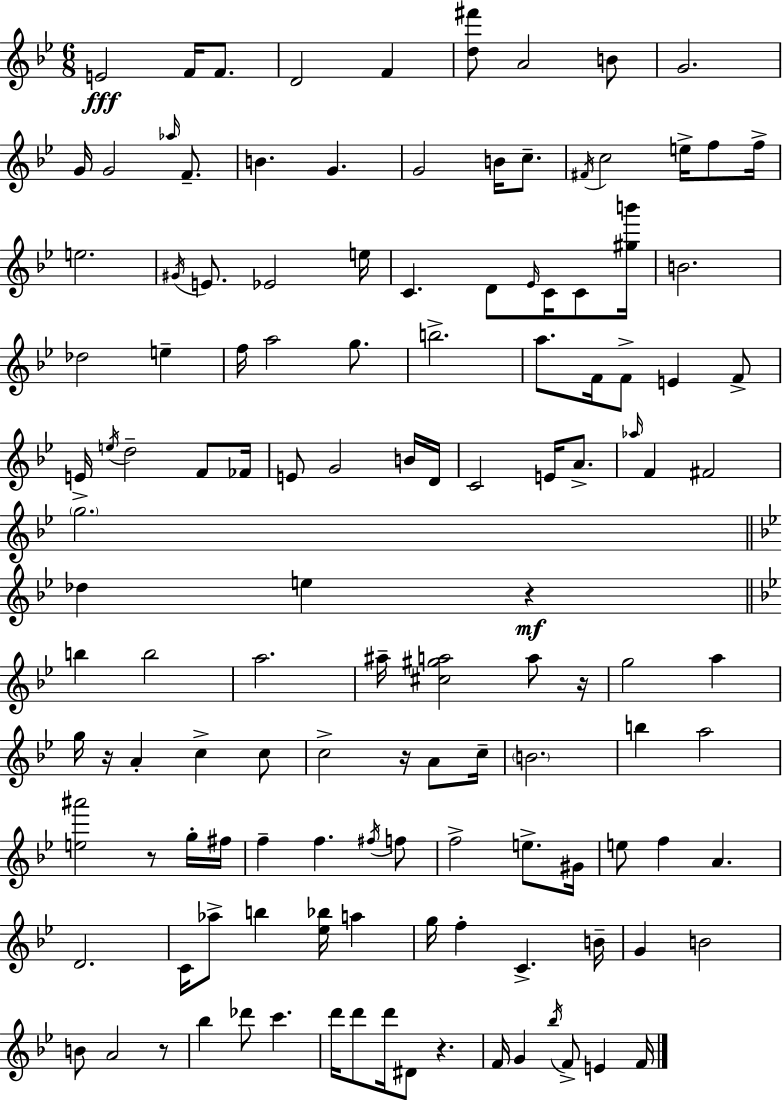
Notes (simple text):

E4/h F4/s F4/e. D4/h F4/q [D5,F#6]/e A4/h B4/e G4/h. G4/s G4/h {Ab5/s} F4/e. B4/q. G4/q. G4/h B4/s C5/e. {F#4/s} C5/h E5/s F5/e F5/s E5/h. {G#4/s} E4/e. Eb4/h E5/s C4/q. D4/e {Eb4/s} C4/s C4/e [G#5,B6]/s B4/h. Db5/h E5/q F5/s A5/h G5/e. B5/h. A5/e. F4/s F4/e E4/q F4/e E4/s {E5/s} D5/h F4/e Fb4/s E4/e G4/h B4/s D4/s C4/h E4/s A4/e. {Ab5/s} F4/q F#4/h G5/h. Db5/q E5/q R/q B5/q B5/h A5/h. A#5/s [C#5,G#5,A5]/h A5/e R/s G5/h A5/q G5/s R/s A4/q C5/q C5/e C5/h R/s A4/e C5/s B4/h. B5/q A5/h [E5,A#6]/h R/e G5/s F#5/s F5/q F5/q. {F#5/s} F5/e F5/h E5/e. G#4/s E5/e F5/q A4/q. D4/h. C4/s Ab5/e B5/q [Eb5,Bb5]/s A5/q G5/s F5/q C4/q. B4/s G4/q B4/h B4/e A4/h R/e Bb5/q Db6/e C6/q. D6/s D6/e D6/s D#4/e R/q. F4/s G4/q {Bb5/s} F4/e E4/q F4/s